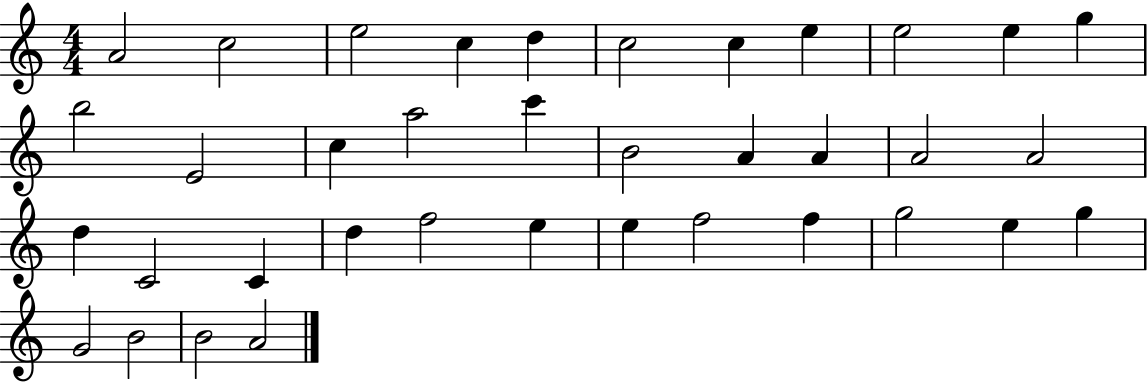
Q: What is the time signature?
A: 4/4